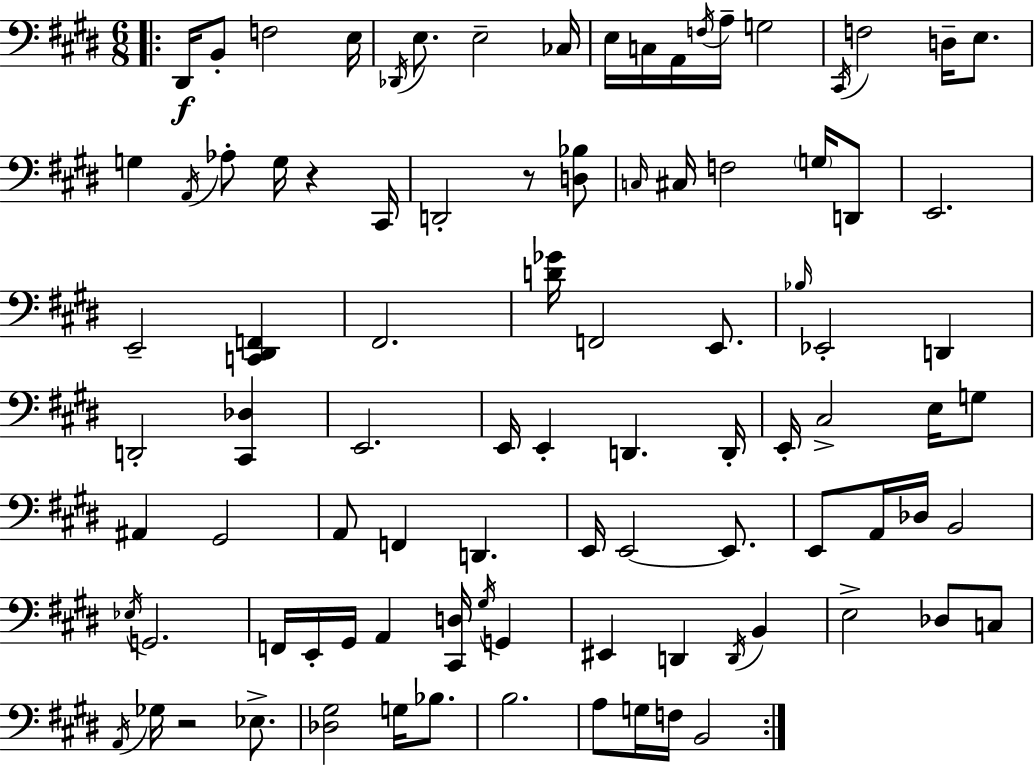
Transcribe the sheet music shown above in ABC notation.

X:1
T:
M:6/8
L:1/8
K:E clef=bass
|: !f!D,,/2 .B,, =F,4 E,/2 | {/_D,,/2} E,3/2 !tenuto!E,4 _C,/2 | E,/2 =C,/2 A,,/2 {/=F,/2} !tenuto!A,/2 =G,4 | {/C,,/2} =F,4 !tenuto!=D,/2 E,3/2 |
=G,2 {/A,,/2} ._A, =G,/2 z2 C,,/2 | .=D,,4 z [=D,_B,] | {=C,/2} ^C,/2 =F,4 =G,/2 =D,, | E,,6 |
!tenuto!E,,4 [=C,,D,,=F,,]2 | F,,6 | [=D_G]/2 =F,,4 E,,3/2 | {_B,/2} ._E,,4 =D,,2 |
.=D,,4 [C,,_D,]2 | E,,6 | E,,/2 .E,,2 =D,,3 .=D,,/2 | .E,,/2 !accent!C,4 E,/2 =G, |
^A,,2 G,,4 | A,, =F,,2 =D,,3 | E,,/2 E,,4- E,,3/2 | E,, A,,/2 _D,/2 B,,4 |
{/_E,/2} =G,,6 | =F,,/2 .E,,/2 G,,/2 A,,2 [C,,=D,]/2 {/G,/2} =G,,2 | ^E,,2 =D,,2 {/=D,,/2} B,,2 | !accent!E,4 _D, =C, |
{/A,,/2} _G,/2 z4 !accent!_E,3/2 | [_D,G,]4 =G,/2 _B,3/2 | B,6 | A, =G,/2 =F,/2 B,,4 :|